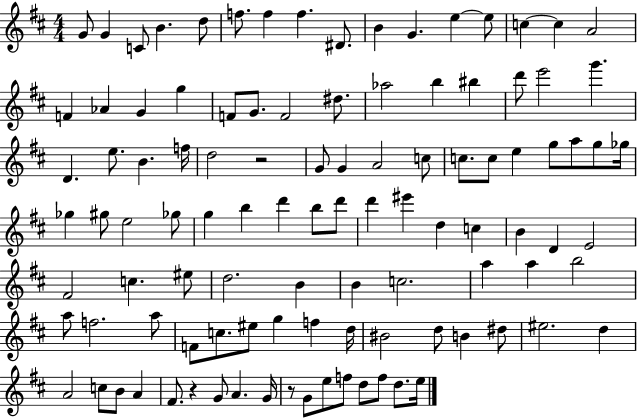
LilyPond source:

{
  \clef treble
  \numericTimeSignature
  \time 4/4
  \key d \major
  g'8 g'4 c'8 b'4. d''8 | f''8. f''4 f''4. dis'8. | b'4 g'4. e''4~ e''8 | c''4~ c''4 a'2 | \break f'4 aes'4 g'4 g''4 | f'8 g'8. f'2 dis''8. | aes''2 b''4 bis''4 | d'''8 e'''2 g'''4. | \break d'4. e''8. b'4. f''16 | d''2 r2 | g'8 g'4 a'2 c''8 | c''8. c''8 e''4 g''8 a''8 g''8 ges''16 | \break ges''4 gis''8 e''2 ges''8 | g''4 b''4 d'''4 b''8 d'''8 | d'''4 eis'''4 d''4 c''4 | b'4 d'4 e'2 | \break fis'2 c''4. eis''8 | d''2. b'4 | b'4 c''2. | a''4 a''4 b''2 | \break a''8 f''2. a''8 | f'8 c''8. eis''8 g''4 f''4 d''16 | bis'2 d''8 b'4 dis''8 | eis''2. d''4 | \break a'2 c''8 b'8 a'4 | fis'8. r4 g'8 a'4. g'16 | r8 g'8 e''8 f''8 d''8 f''8 d''8. e''16 | \bar "|."
}